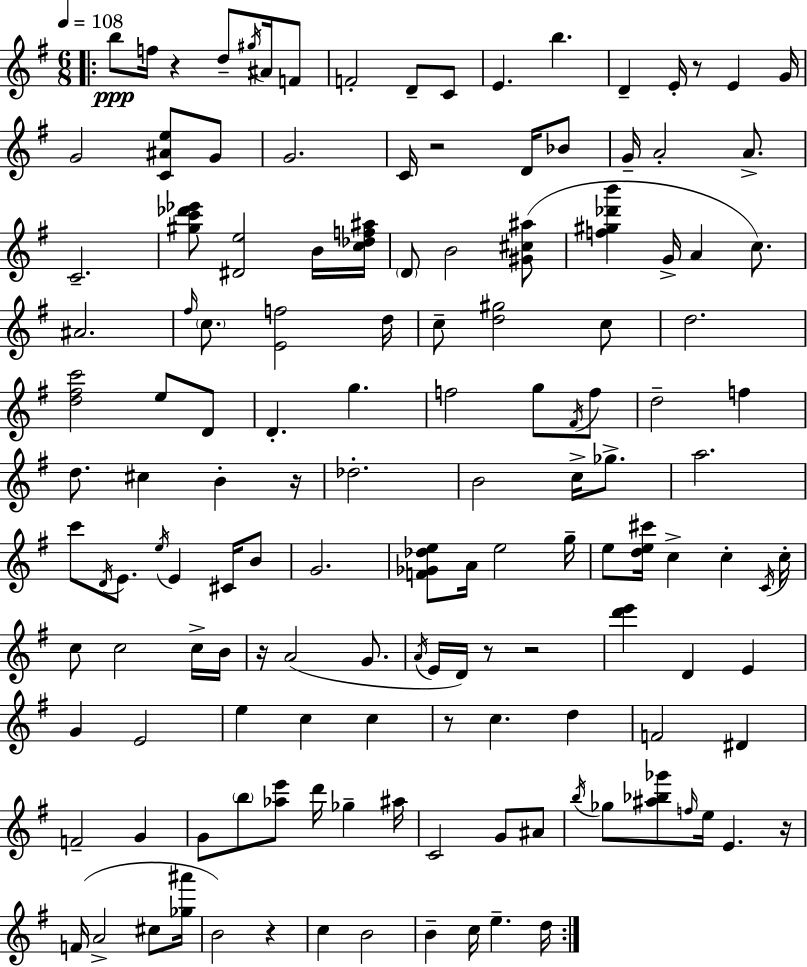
{
  \clef treble
  \numericTimeSignature
  \time 6/8
  \key g \major
  \tempo 4 = 108
  \repeat volta 2 { \bar ".|:" b''8\ppp f''16 r4 d''8-- \acciaccatura { gis''16 } ais'16 f'8 | f'2-. d'8-- c'8 | e'4. b''4. | d'4-- e'16-. r8 e'4 g'16 | \break g'2 <c' ais' e''>8 g'8 | g'2. | c'16 r2 d'16 bes'8 | g'16-- a'2-. a'8.-> | \break c'2.-- | <gis'' c''' des''' ees'''>8 <dis' e''>2 b'16 <c'' des'' f'' ais''>16 | \parenthesize d'8 b'2 <gis' cis'' ais''>8( | <f'' gis'' des''' b'''>4 g'16-> a'4 c''8.) | \break ais'2. | \grace { fis''16 } \parenthesize c''8. <e' f''>2 d''16 | c''8-- <d'' gis''>2 c''8 | d''2. | \break <d'' fis'' c'''>2 e''8 d'8 | d'4.-. g''4. | f''2 g''8 \acciaccatura { fis'16 } f''8 | d''2-- f''4 | \break d''8. cis''4 b'4-. r16 | des''2.-. | b'2 c''16-> ges''8.-> | a''2. | \break c'''8 \acciaccatura { d'16 } e'8. \acciaccatura { e''16 } e'4 cis'16 b'8 | g'2. | <f' ges' des'' e''>8 a'16 e''2 g''16-- | e''8 <d'' e'' cis'''>16 c''4-> c''4-. \acciaccatura { c'16 } c''16-. | \break c''8 c''2 c''16-> b'16 | r16 a'2( g'8. | \acciaccatura { a'16 } e'16 d'16) r8 r2 | <d''' e'''>4 d'4 e'4 | \break g'4 e'2 | e''4 c''4 c''4 | r8 c''4. d''4 | f'2 dis'4 | \break f'2-- g'4 | g'8 \parenthesize b''8 <aes'' e'''>8 d'''16 ges''4-- ais''16 | c'2 g'8 ais'8 | \acciaccatura { b''16 } ges''8 <ais'' bes'' ges'''>8 \grace { f''16 } e''16 e'4. r16 | \break f'16( a'2-> cis''8 <ges'' ais'''>16 | b'2) r4 | c''4 b'2 | b'4-- c''16 e''4.-- d''16 | \break }
}